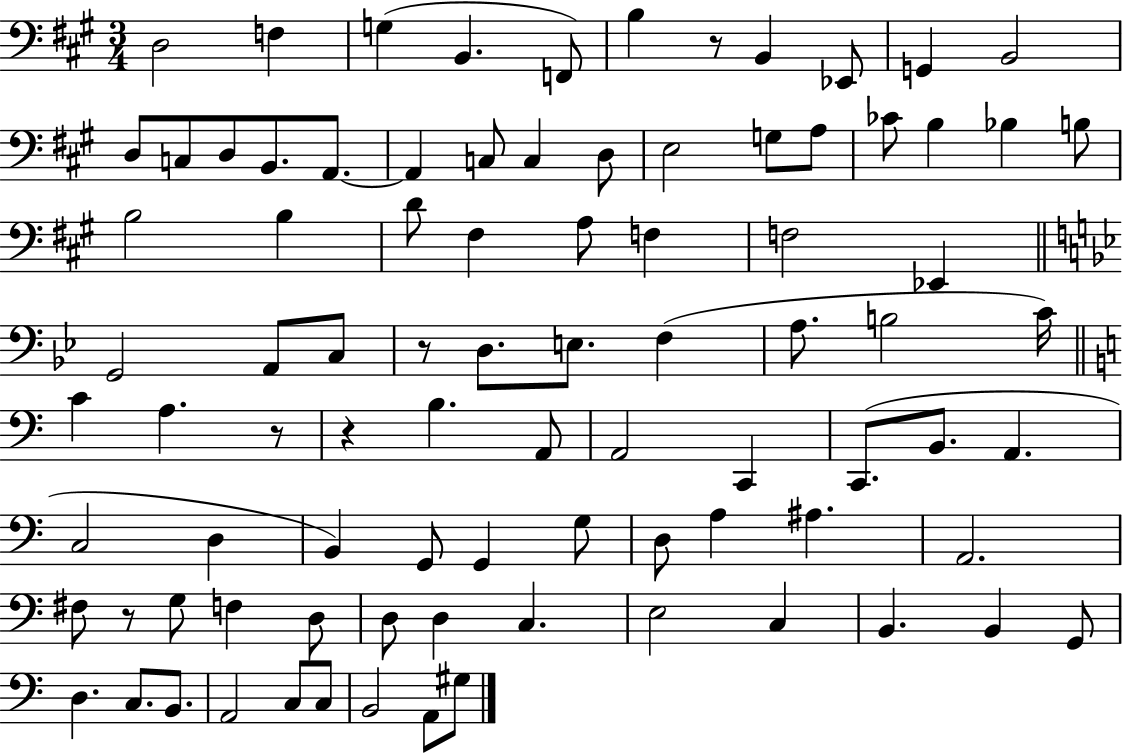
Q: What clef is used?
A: bass